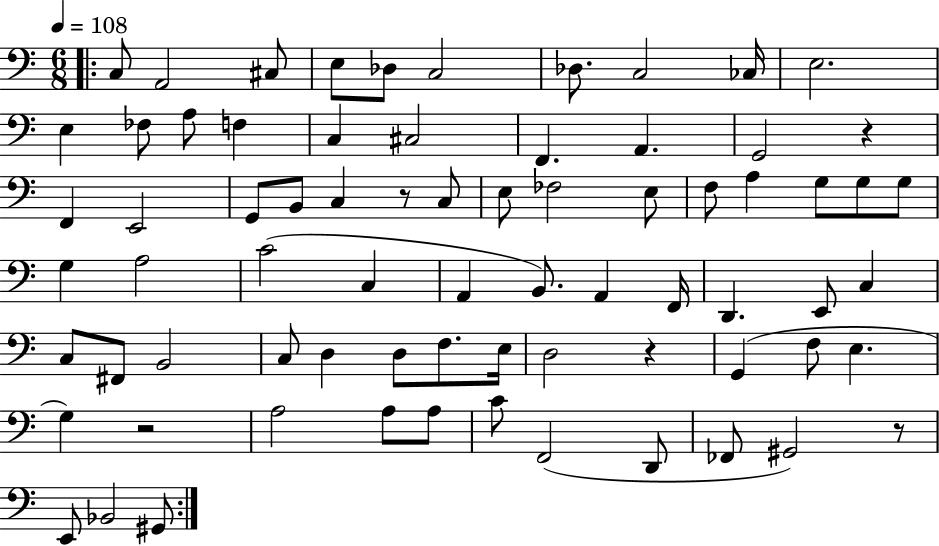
{
  \clef bass
  \numericTimeSignature
  \time 6/8
  \key c \major
  \tempo 4 = 108
  \repeat volta 2 { \bar ".|:" c8 a,2 cis8 | e8 des8 c2 | des8. c2 ces16 | e2. | \break e4 fes8 a8 f4 | c4 cis2 | f,4. a,4. | g,2 r4 | \break f,4 e,2 | g,8 b,8 c4 r8 c8 | e8 fes2 e8 | f8 a4 g8 g8 g8 | \break g4 a2 | c'2( c4 | a,4 b,8.) a,4 f,16 | d,4. e,8 c4 | \break c8 fis,8 b,2 | c8 d4 d8 f8. e16 | d2 r4 | g,4( f8 e4. | \break g4) r2 | a2 a8 a8 | c'8 f,2( d,8 | fes,8 gis,2) r8 | \break e,8 bes,2 gis,8 | }
}